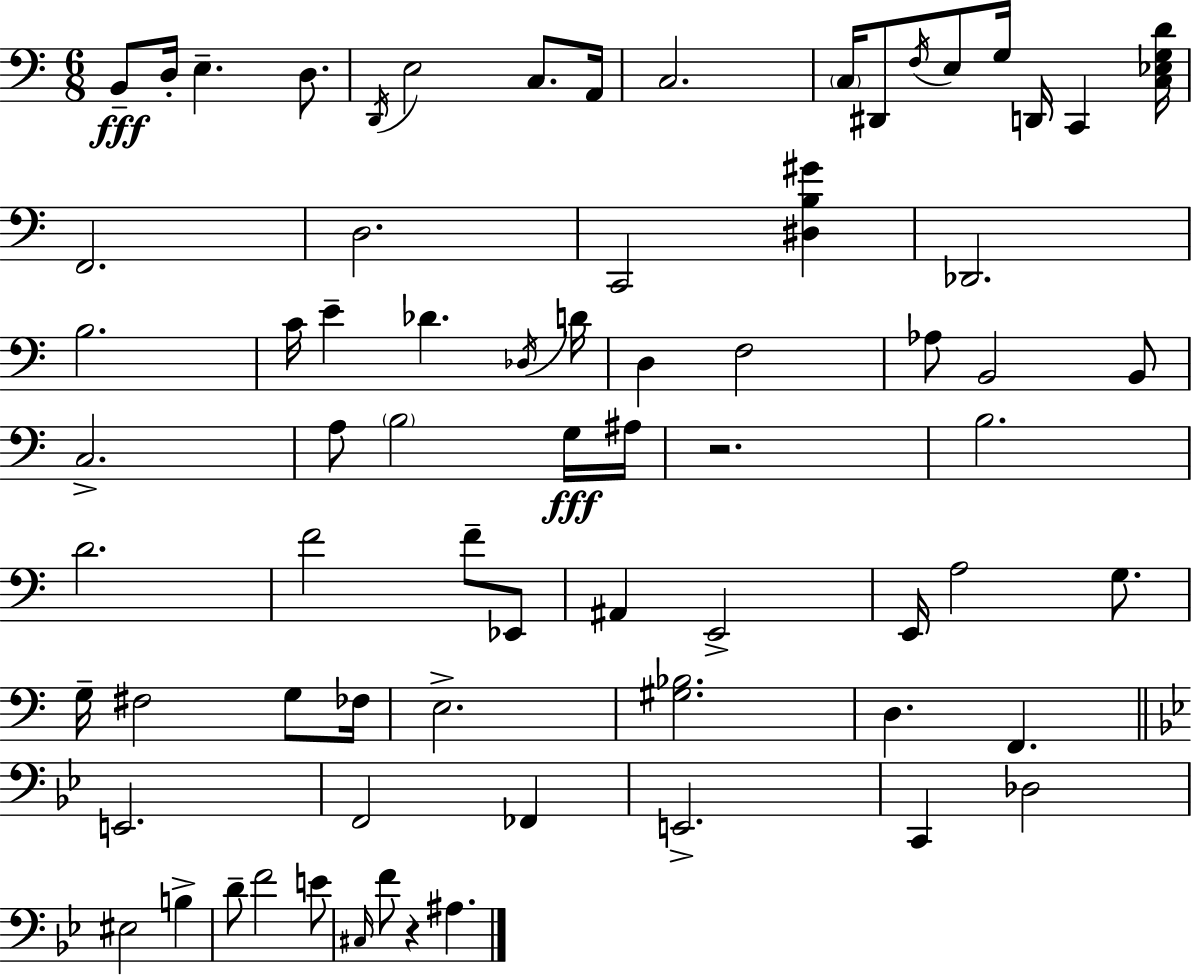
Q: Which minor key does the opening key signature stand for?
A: A minor